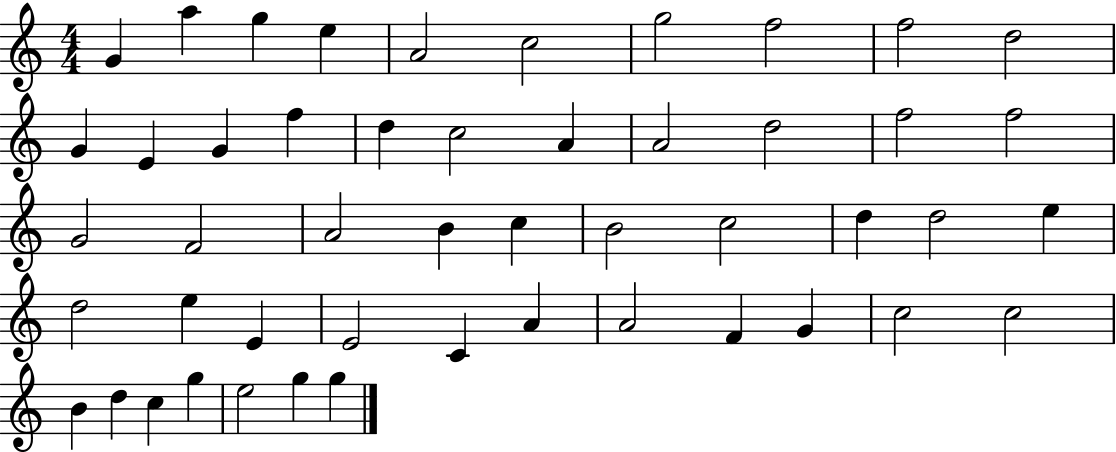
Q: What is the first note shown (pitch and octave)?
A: G4